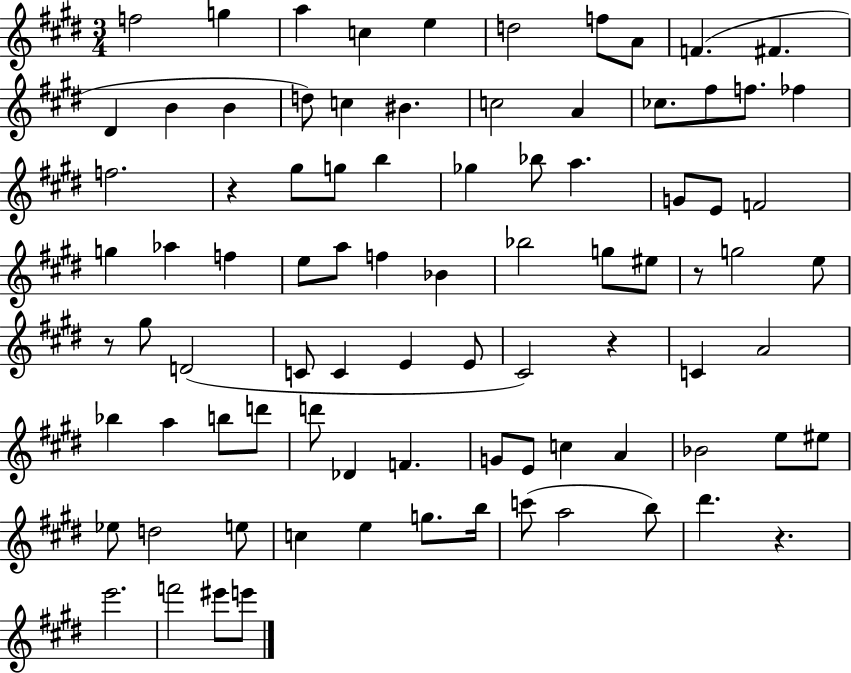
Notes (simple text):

F5/h G5/q A5/q C5/q E5/q D5/h F5/e A4/e F4/q. F#4/q. D#4/q B4/q B4/q D5/e C5/q B#4/q. C5/h A4/q Cb5/e. F#5/e F5/e. Fb5/q F5/h. R/q G#5/e G5/e B5/q Gb5/q Bb5/e A5/q. G4/e E4/e F4/h G5/q Ab5/q F5/q E5/e A5/e F5/q Bb4/q Bb5/h G5/e E#5/e R/e G5/h E5/e R/e G#5/e D4/h C4/e C4/q E4/q E4/e C#4/h R/q C4/q A4/h Bb5/q A5/q B5/e D6/e D6/e Db4/q F4/q. G4/e E4/e C5/q A4/q Bb4/h E5/e E#5/e Eb5/e D5/h E5/e C5/q E5/q G5/e. B5/s C6/e A5/h B5/e D#6/q. R/q. E6/h. F6/h E#6/e E6/e